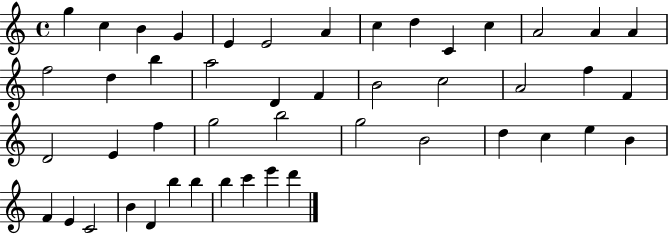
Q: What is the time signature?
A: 4/4